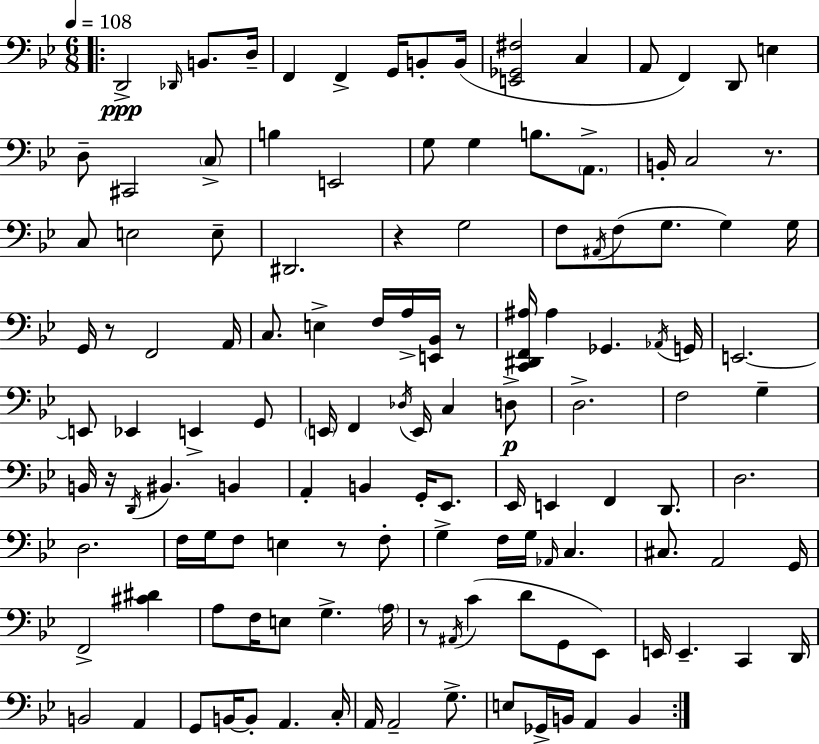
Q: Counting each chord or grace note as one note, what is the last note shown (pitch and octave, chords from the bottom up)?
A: B2